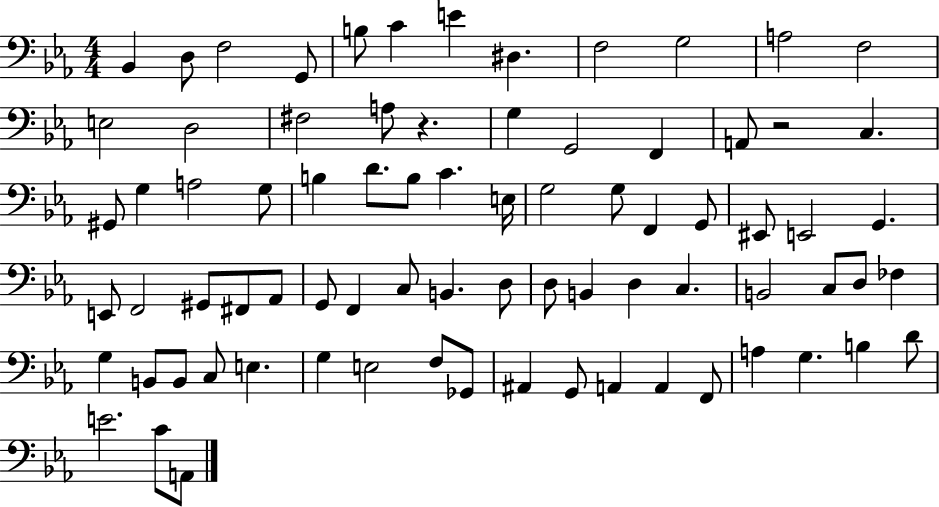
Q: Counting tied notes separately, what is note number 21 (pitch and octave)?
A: C3